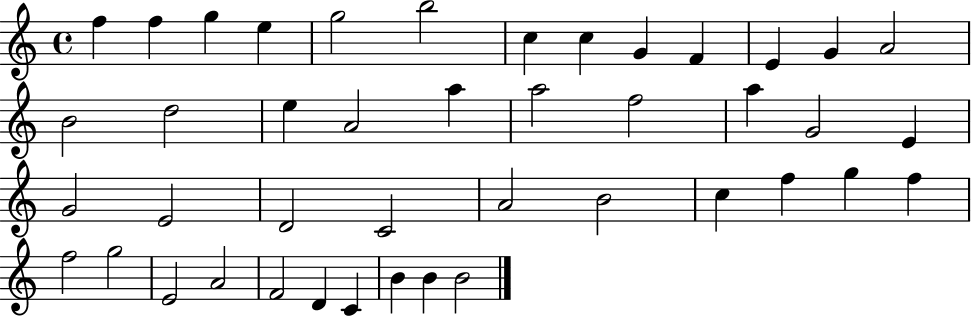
F5/q F5/q G5/q E5/q G5/h B5/h C5/q C5/q G4/q F4/q E4/q G4/q A4/h B4/h D5/h E5/q A4/h A5/q A5/h F5/h A5/q G4/h E4/q G4/h E4/h D4/h C4/h A4/h B4/h C5/q F5/q G5/q F5/q F5/h G5/h E4/h A4/h F4/h D4/q C4/q B4/q B4/q B4/h